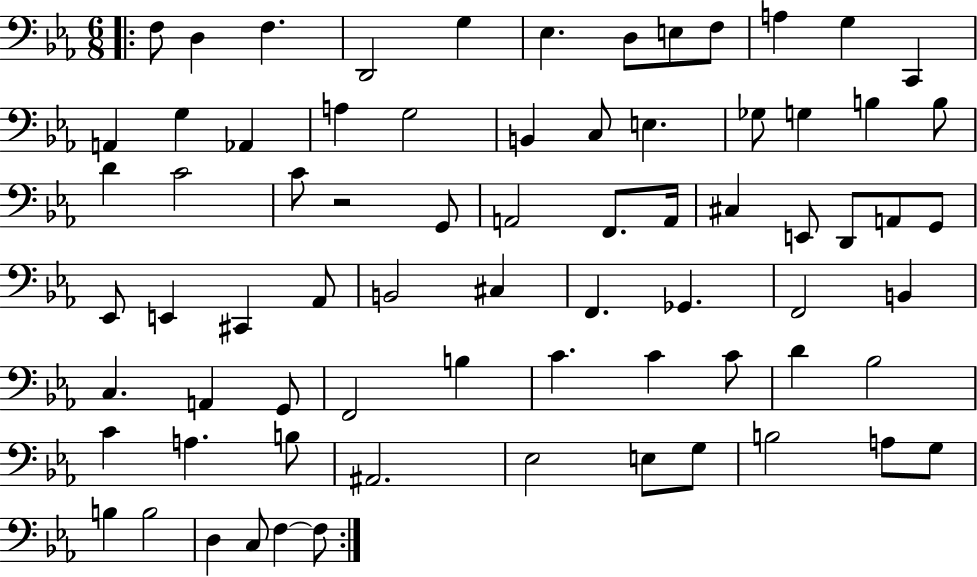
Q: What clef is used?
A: bass